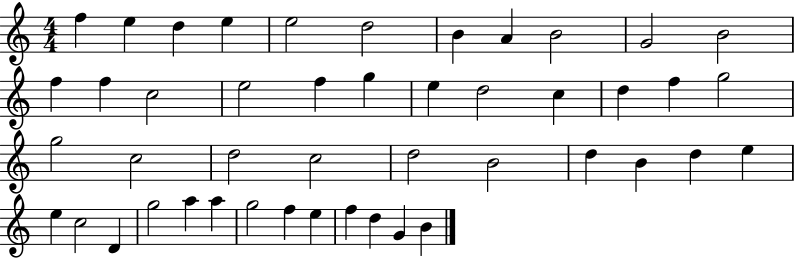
{
  \clef treble
  \numericTimeSignature
  \time 4/4
  \key c \major
  f''4 e''4 d''4 e''4 | e''2 d''2 | b'4 a'4 b'2 | g'2 b'2 | \break f''4 f''4 c''2 | e''2 f''4 g''4 | e''4 d''2 c''4 | d''4 f''4 g''2 | \break g''2 c''2 | d''2 c''2 | d''2 b'2 | d''4 b'4 d''4 e''4 | \break e''4 c''2 d'4 | g''2 a''4 a''4 | g''2 f''4 e''4 | f''4 d''4 g'4 b'4 | \break \bar "|."
}